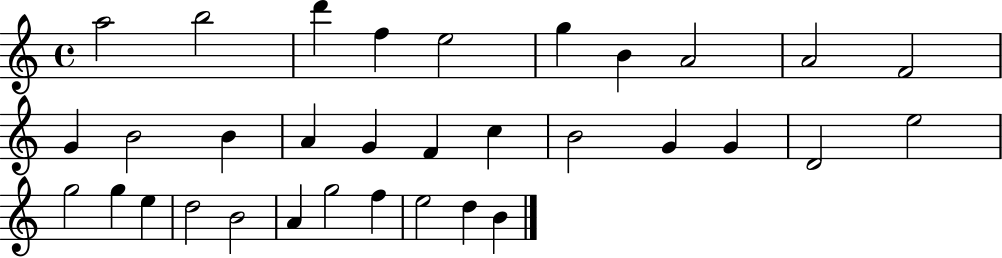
X:1
T:
M:C
L:1/8
K:C
a4 b4 | d'2 f2 e4 | g2 B2 A4 | A4 F4 |
G2 B4 B2 | A2 G2 F2 c2 | B4 G2 G2 | D4 e4 |
g4 g2 e2 | d4 B4 | A2 g4 f2 | e4 d2 B2 |]